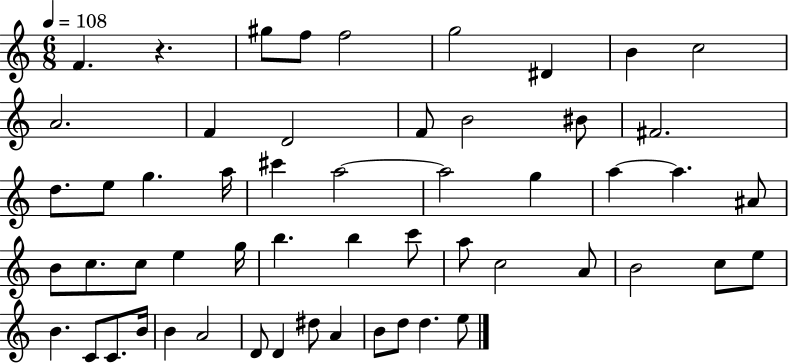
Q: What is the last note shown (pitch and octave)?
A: E5